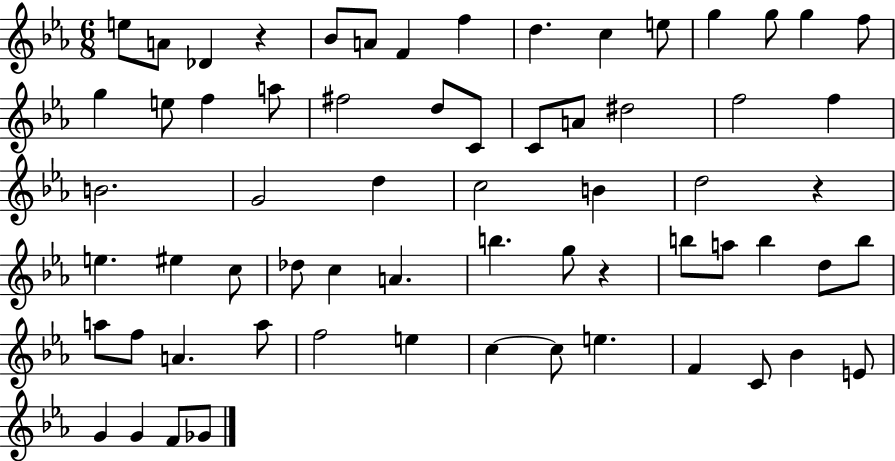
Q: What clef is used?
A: treble